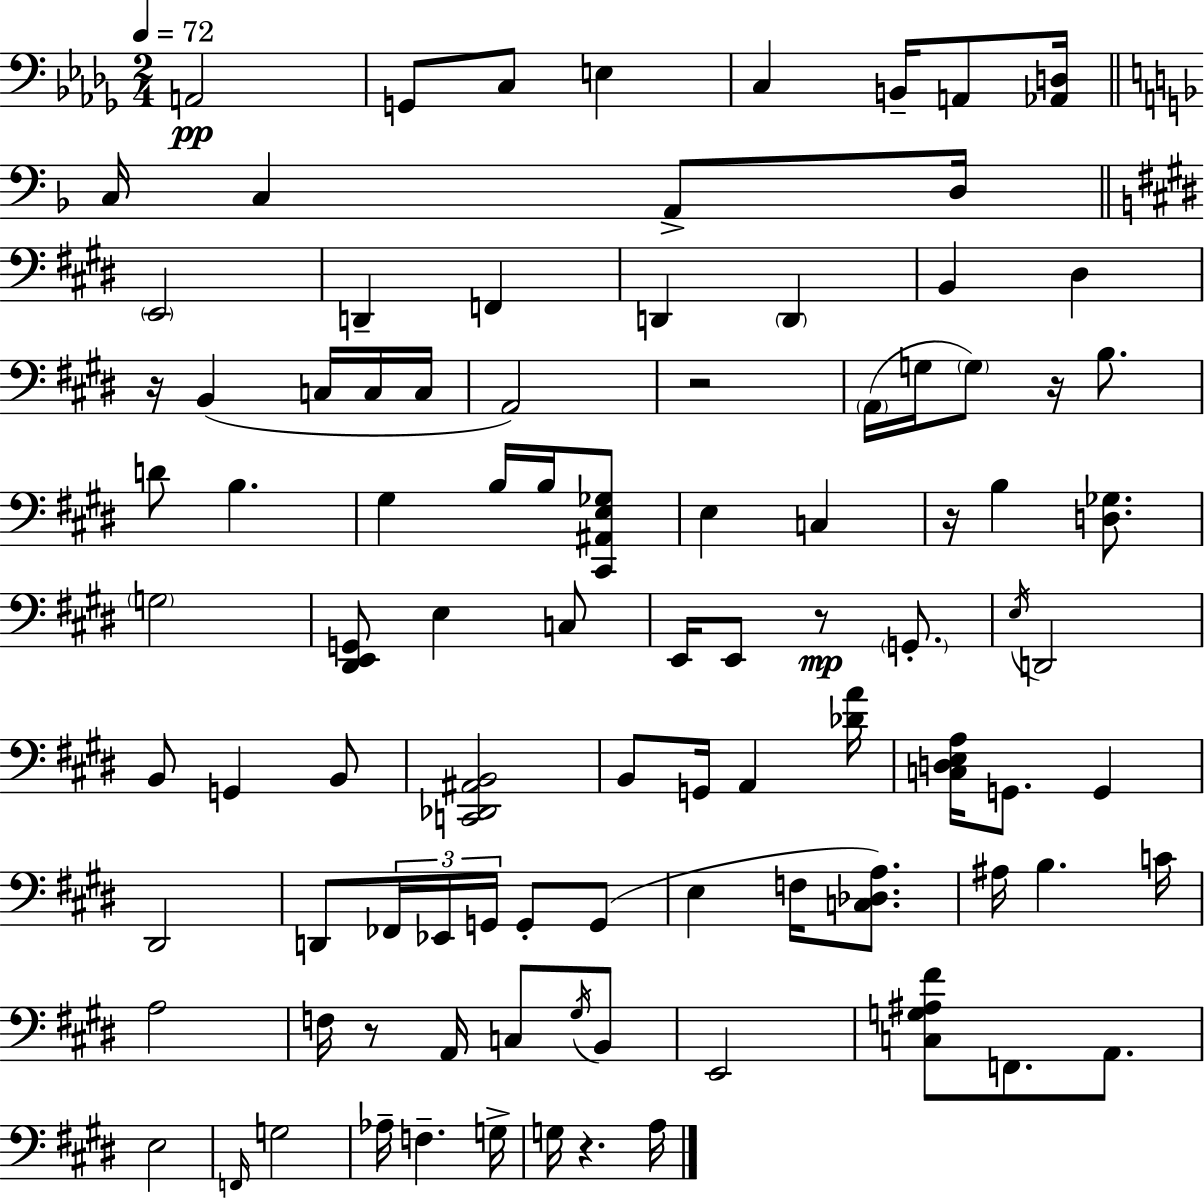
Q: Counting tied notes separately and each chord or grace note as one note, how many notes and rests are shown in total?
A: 96